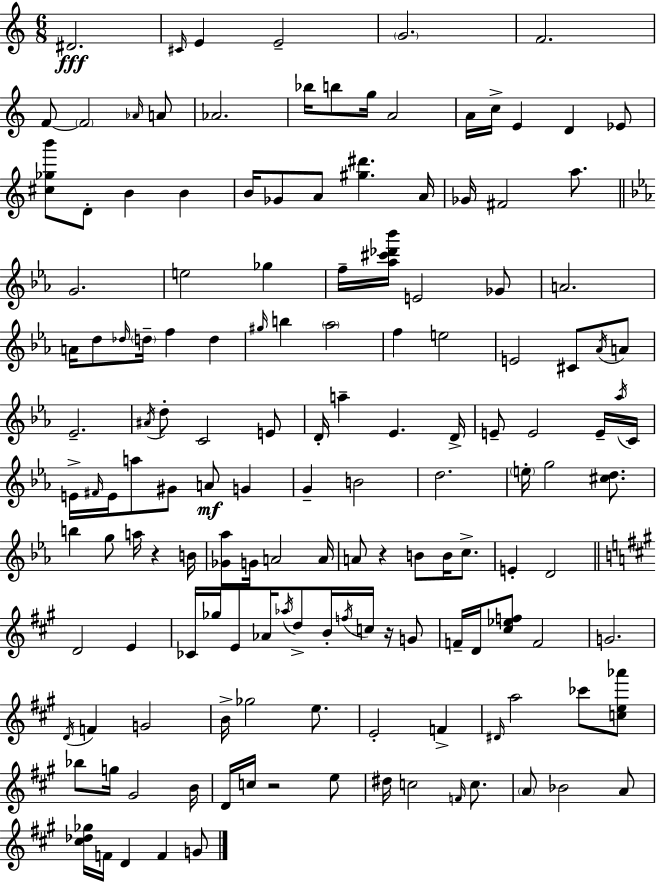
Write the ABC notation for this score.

X:1
T:
M:6/8
L:1/8
K:Am
!fff!^D6 | {^C/2} E2 !tenuto!E4 | G6 | F6 |
F- F4 {_A/2} =A | _A6 | _b/2 =b g/2 A4 | A/2 !accent!c/2 E2 D2 _E |
[^c_gb'] .D B2 B2 | B/2 _G A [^g^d']3 A/2 | _G/2 ^F4 a3/2 ||
K:Cm
G6 | =e4 _g2 | !tenuto!f/2 [a^c'_d'b']/2 =E4 _G | =A6 |
=A/2 d {_d/2} !tenuto!=d/2 f2 =d2 | {^g/2} =b2 a4 | f2 =e4 | =E4 ^C {/A/2} =A |
!tenuto!E6 | {/^A/2} .d C4 =E | .D/2 !tenuto!=a2 E3 !accent!D/2 | !tenuto!=E =E4 !tenuto!=E/2 {/a/2} C/2 |
!accent!=E/2 {^F/2} =E/2 =a ^G !mf!=A =G2 | !tenuto!G2 =B4 | d6 | .=e/2 g4 [^cd]3/2 |
=b2 g =a/2 z2 =B/2 | [_Ga] =G/2 =A4 =A/2 | =A z2 =B =B/2 !accent!c3/2 | .=E2 D4 ||
K:A
D4 E2 | _C/2 _g/2 E _A/2 {/_a/2} !accent!d .B/2 {/=f/2} =c/2 z/2 =G | !tenuto!=F/2 D/2 [c_e=f] =F4 | =G6 |
{/D/2} =F2 =G4 | !accent!B/2 _g4 e3/2 | .E4 !accent!=F2 | {^D/2} a4 _c' [=ce_a'] |
_b =g/2 ^G4 =B/2 | D/2 =c/2 z4 e | ^d/2 =c4 {=F/2} =c3/2 | A _B4 A |
[c_d_g]/2 =F/2 =D2 =F2 =G |]